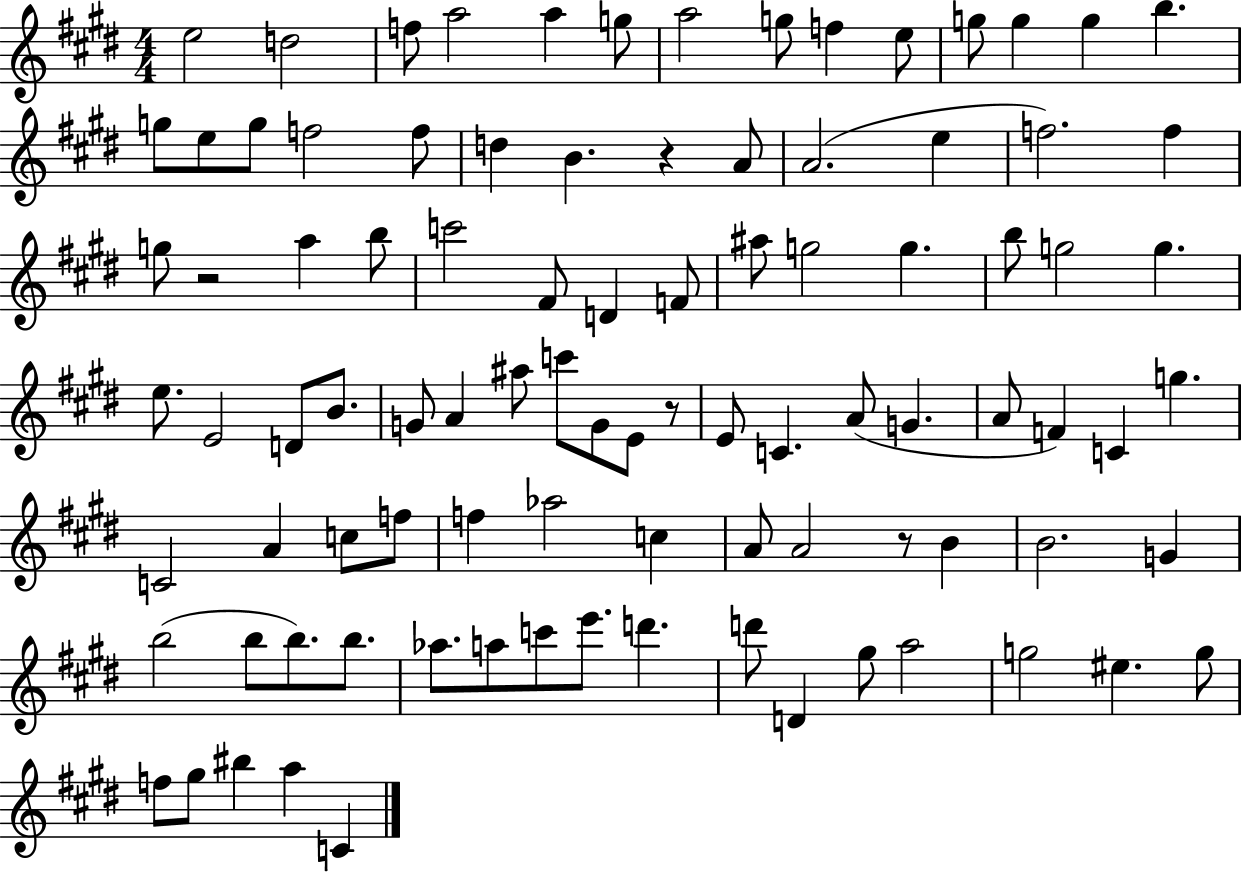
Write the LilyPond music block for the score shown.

{
  \clef treble
  \numericTimeSignature
  \time 4/4
  \key e \major
  e''2 d''2 | f''8 a''2 a''4 g''8 | a''2 g''8 f''4 e''8 | g''8 g''4 g''4 b''4. | \break g''8 e''8 g''8 f''2 f''8 | d''4 b'4. r4 a'8 | a'2.( e''4 | f''2.) f''4 | \break g''8 r2 a''4 b''8 | c'''2 fis'8 d'4 f'8 | ais''8 g''2 g''4. | b''8 g''2 g''4. | \break e''8. e'2 d'8 b'8. | g'8 a'4 ais''8 c'''8 g'8 e'8 r8 | e'8 c'4. a'8( g'4. | a'8 f'4) c'4 g''4. | \break c'2 a'4 c''8 f''8 | f''4 aes''2 c''4 | a'8 a'2 r8 b'4 | b'2. g'4 | \break b''2( b''8 b''8.) b''8. | aes''8. a''8 c'''8 e'''8. d'''4. | d'''8 d'4 gis''8 a''2 | g''2 eis''4. g''8 | \break f''8 gis''8 bis''4 a''4 c'4 | \bar "|."
}